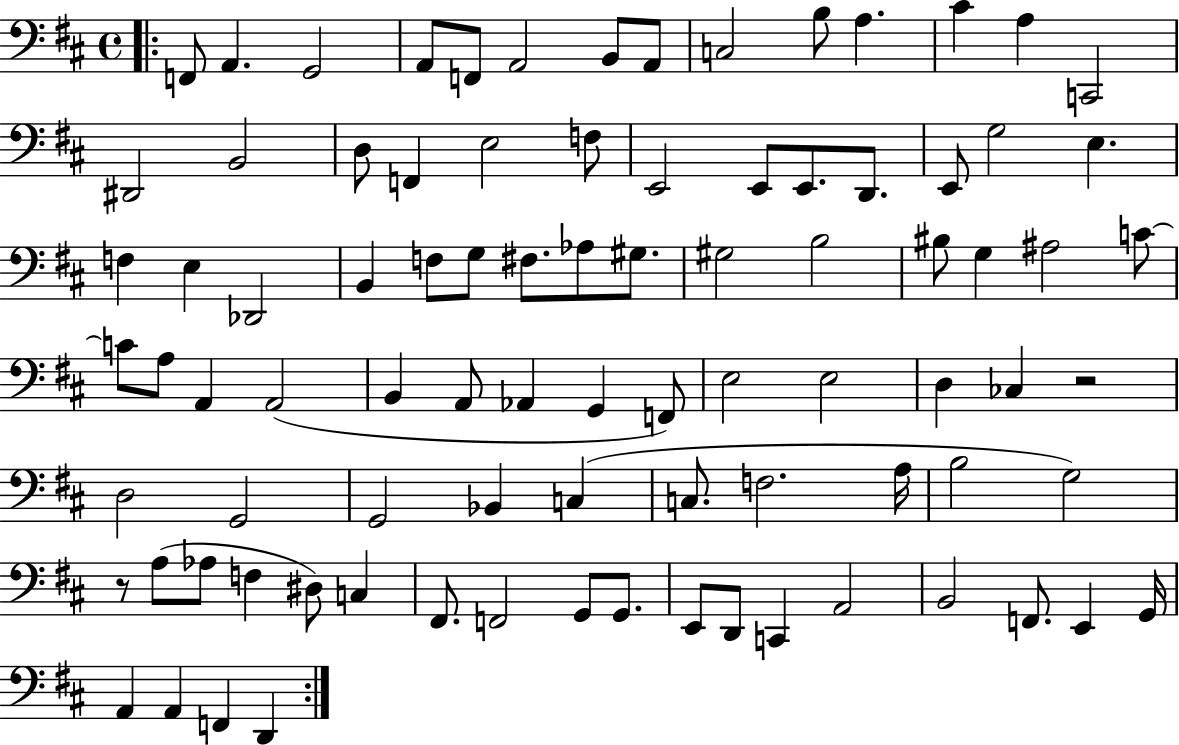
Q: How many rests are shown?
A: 2